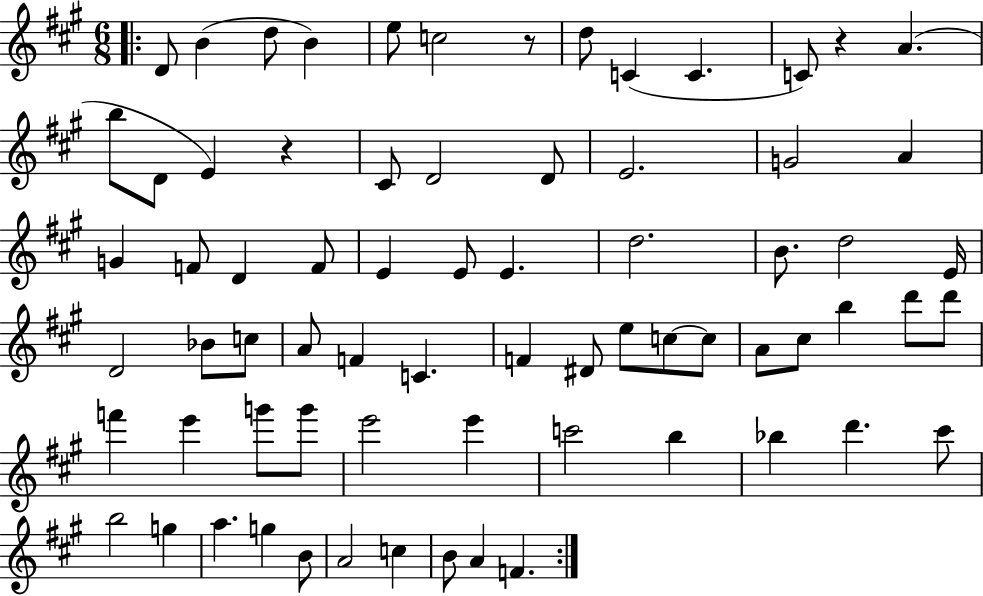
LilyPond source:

{
  \clef treble
  \numericTimeSignature
  \time 6/8
  \key a \major
  \repeat volta 2 { \bar ".|:" d'8 b'4( d''8 b'4) | e''8 c''2 r8 | d''8 c'4( c'4. | c'8) r4 a'4.( | \break b''8 d'8 e'4) r4 | cis'8 d'2 d'8 | e'2. | g'2 a'4 | \break g'4 f'8 d'4 f'8 | e'4 e'8 e'4. | d''2. | b'8. d''2 e'16 | \break d'2 bes'8 c''8 | a'8 f'4 c'4. | f'4 dis'8 e''8 c''8~ c''8 | a'8 cis''8 b''4 d'''8 d'''8 | \break f'''4 e'''4 g'''8 g'''8 | e'''2 e'''4 | c'''2 b''4 | bes''4 d'''4. cis'''8 | \break b''2 g''4 | a''4. g''4 b'8 | a'2 c''4 | b'8 a'4 f'4. | \break }
}